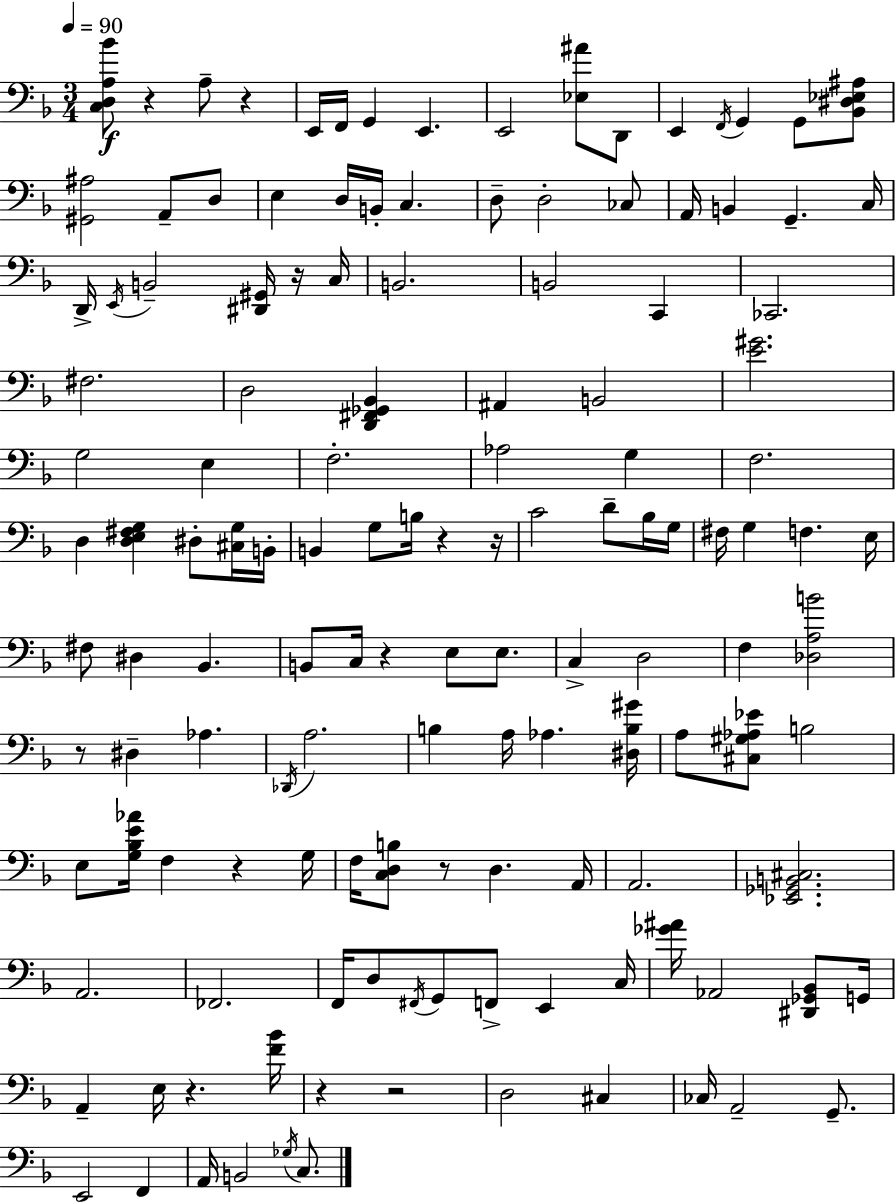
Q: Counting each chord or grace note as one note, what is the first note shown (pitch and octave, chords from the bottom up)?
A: [C3,D3,A3,Bb4]